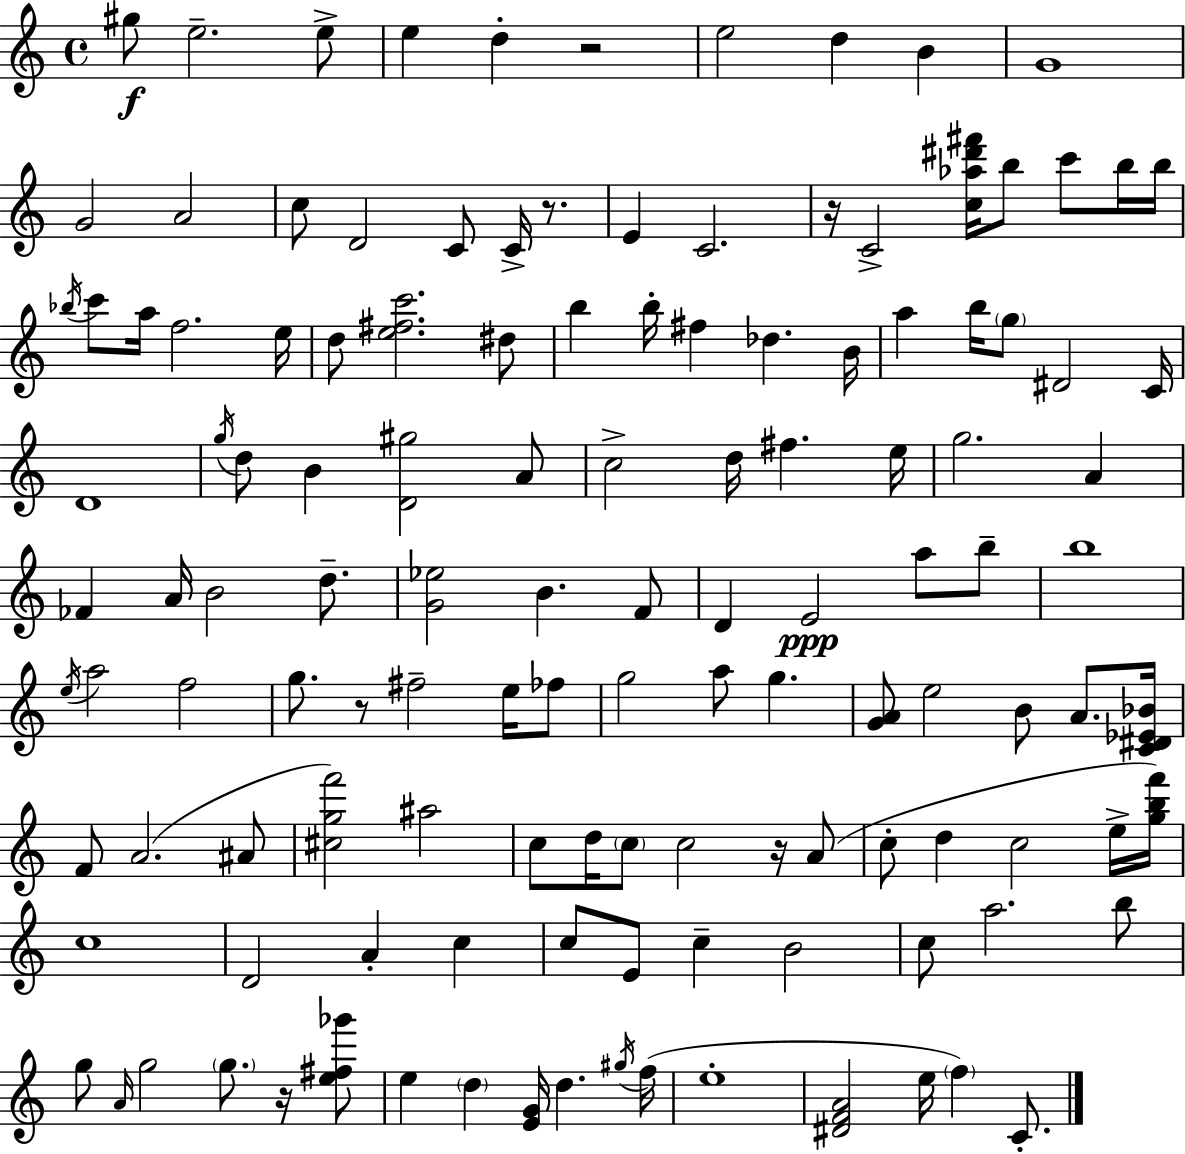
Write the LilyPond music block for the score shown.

{
  \clef treble
  \time 4/4
  \defaultTimeSignature
  \key c \major
  gis''8\f e''2.-- e''8-> | e''4 d''4-. r2 | e''2 d''4 b'4 | g'1 | \break g'2 a'2 | c''8 d'2 c'8 c'16-> r8. | e'4 c'2. | r16 c'2-> <c'' aes'' dis''' fis'''>16 b''8 c'''8 b''16 b''16 | \break \acciaccatura { bes''16 } c'''8 a''16 f''2. e''16 | d''8 <e'' fis'' c'''>2. dis''8 | b''4 b''16-. fis''4 des''4. b'16 | a''4 b''16 \parenthesize g''8 dis'2 c'16 | \break d'1 | \acciaccatura { g''16 } d''8 b'4 <d' gis''>2 a'8 | c''2-> d''16 fis''4. e''16 | g''2. a'4 | \break fes'4 a'16 b'2 d''8.-- | <g' ees''>2 b'4. f'8 | d'4 e'2\ppp a''8 b''8-- | b''1 | \break \acciaccatura { e''16 } a''2 f''2 | g''8. r8 fis''2-- e''16 fes''8 | g''2 a''8 g''4. | <g' a'>8 e''2 b'8 a'8. <c' dis' ees' bes'>16 | \break f'8 a'2.( ais'8 | <cis'' g'' f'''>2) ais''2 | c''8 d''16 \parenthesize c''8 c''2 r16 a'8( | c''8-. d''4 c''2 e''16-> <g'' b'' f'''>16) | \break c''1 | d'2 a'4-. c''4 | c''8 e'8 c''4-- b'2 | c''8 a''2. b''8 | \break g''8 \grace { a'16 } g''2 \parenthesize g''8. r16 <e'' fis'' ges'''>8 | e''4 \parenthesize d''4 <e' g'>16 d''4. \acciaccatura { gis''16 }( f''16 | e''1-. | <dis' f' a'>2 e''16 \parenthesize f''4) c'8.-. | \break \bar "|."
}